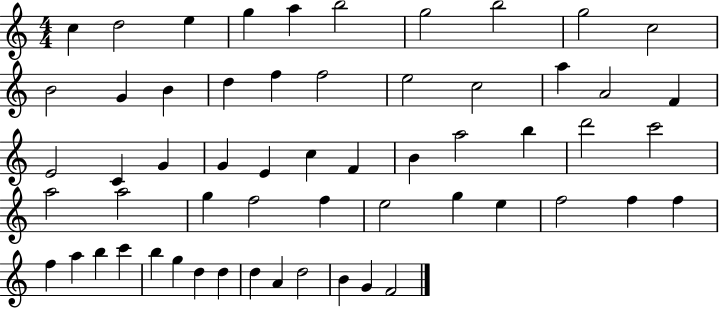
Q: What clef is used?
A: treble